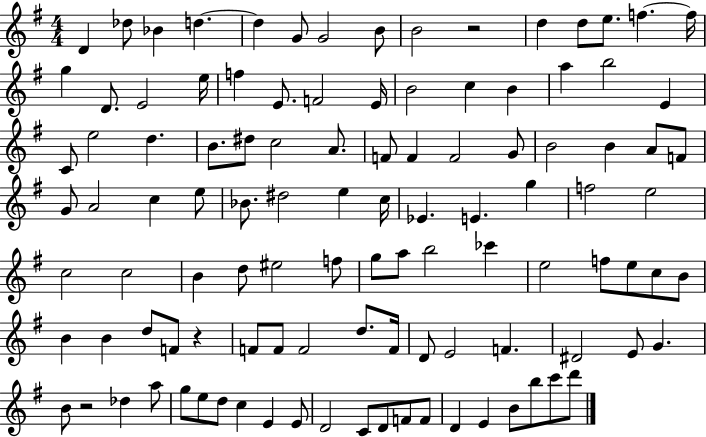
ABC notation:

X:1
T:
M:4/4
L:1/8
K:G
D2 _d _B2 =d3- | d2 G G4 B | B4 z4 | d2 d e3/2 =f3- =f/2 |
g2 D3/2 E4 e/2 | =f2 E3/2 =F4 E/2 | B4 c2 B2 | a2 b4 E2 |
C e4 d3 | B3/2 ^d c4 A3/2 | =F =F2 =F4 G | B4 B2 A =F |
G A4 c2 e | _B3/2 ^d4 e2 c/2 | _E3 =E3 g2 | =f4 e4 |
c4 c4 | B2 d ^e4 =f | g a b4 _c'2 | e4 =f e c B |
B2 B2 d =F z2 | =F =F =F4 d3/2 =F/2 | D E4 =F3 | ^D4 E G3 |
B z4 _d2 a | g e d c2 E2 E | D4 C D =F =F | D2 E2 B b c' d' |]